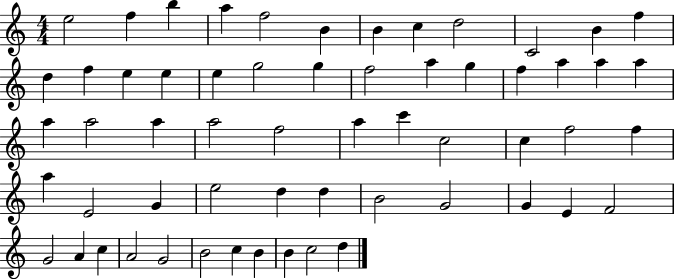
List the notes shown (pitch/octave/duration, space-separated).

E5/h F5/q B5/q A5/q F5/h B4/q B4/q C5/q D5/h C4/h B4/q F5/q D5/q F5/q E5/q E5/q E5/q G5/h G5/q F5/h A5/q G5/q F5/q A5/q A5/q A5/q A5/q A5/h A5/q A5/h F5/h A5/q C6/q C5/h C5/q F5/h F5/q A5/q E4/h G4/q E5/h D5/q D5/q B4/h G4/h G4/q E4/q F4/h G4/h A4/q C5/q A4/h G4/h B4/h C5/q B4/q B4/q C5/h D5/q